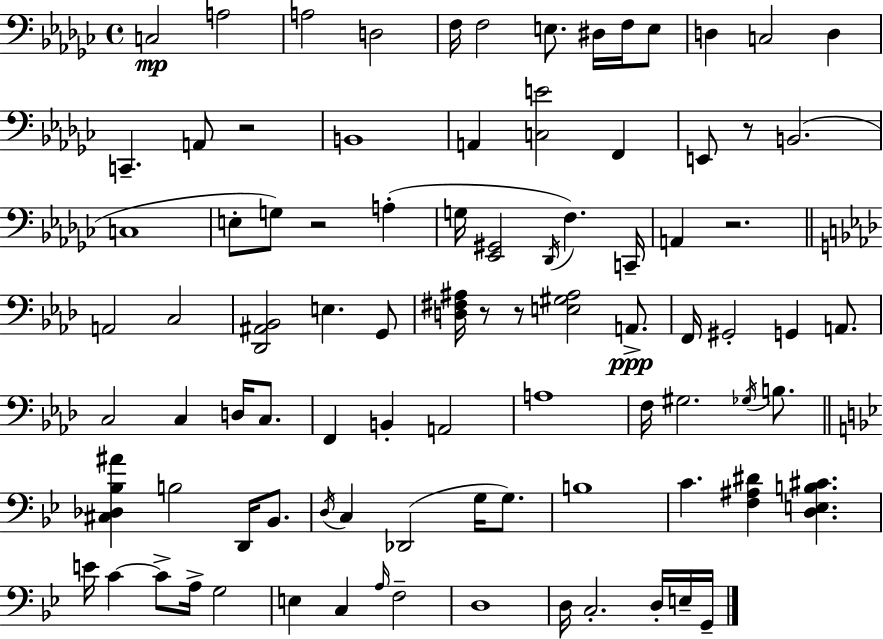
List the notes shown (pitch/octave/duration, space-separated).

C3/h A3/h A3/h D3/h F3/s F3/h E3/e. D#3/s F3/s E3/e D3/q C3/h D3/q C2/q. A2/e R/h B2/w A2/q [C3,E4]/h F2/q E2/e R/e B2/h. C3/w E3/e G3/e R/h A3/q G3/s [Eb2,G#2]/h {Db2/s} F3/q. C2/s A2/q R/h. A2/h C3/h [Db2,A#2,Bb2]/h E3/q. G2/e [D3,F#3,A#3]/s R/e R/e [E3,G#3,A#3]/h A2/e. F2/s G#2/h G2/q A2/e. C3/h C3/q D3/s C3/e. F2/q B2/q A2/h A3/w F3/s G#3/h. {Gb3/s} B3/e. [C#3,Db3,Bb3,A#4]/q B3/h D2/s Bb2/e. {D3/s} C3/q Db2/h G3/s G3/e. B3/w C4/q. [F3,A#3,D#4]/q [D3,E3,B3,C#4]/q. E4/s C4/q C4/e A3/s G3/h E3/q C3/q {A3/s} F3/h D3/w D3/s C3/h. D3/s E3/s G2/s